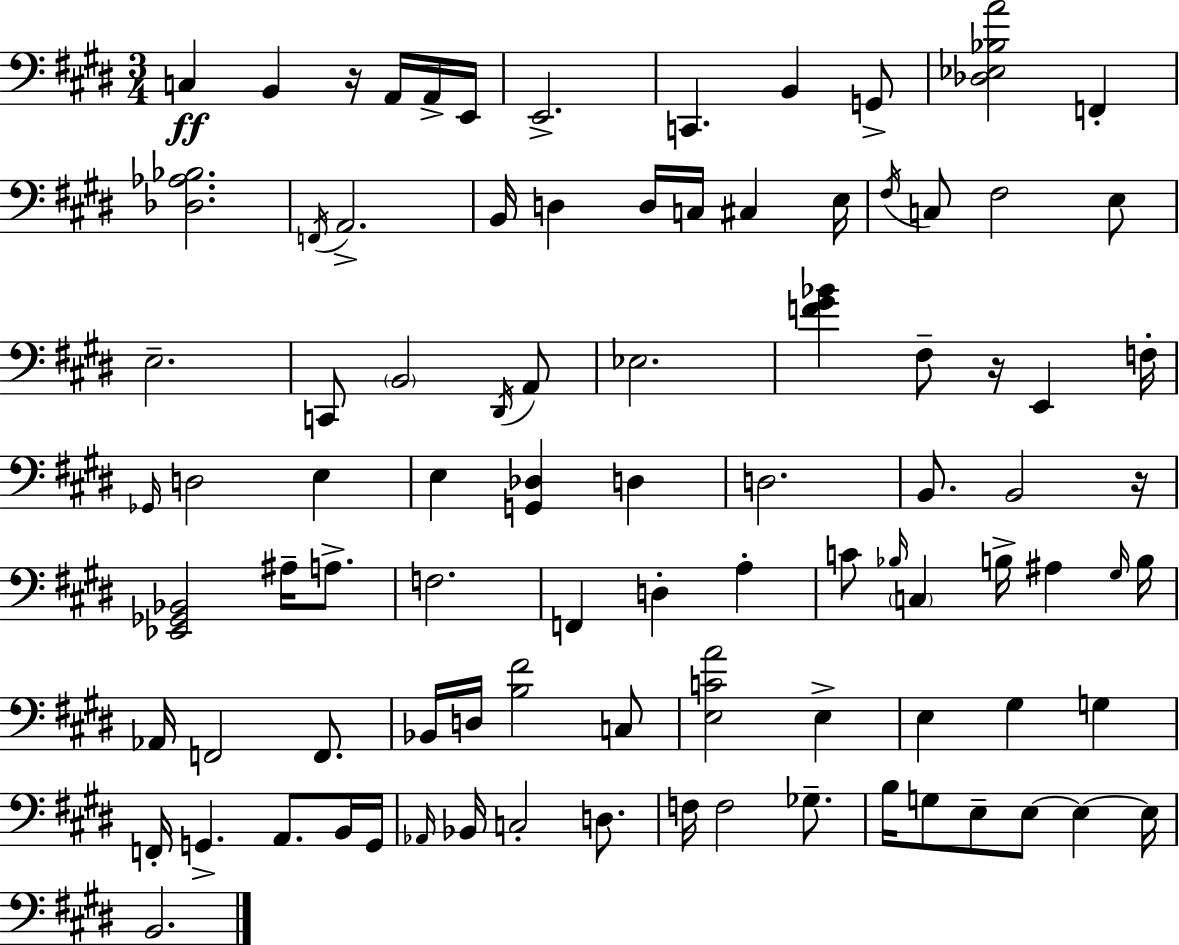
X:1
T:
M:3/4
L:1/8
K:E clef=bass
!ff!=C,2 B,,2 z/2 A,,/2 !accent!A,,/2 E,,/2 | !accent!E,,6 | =C,,3 B,,2 !accent!=G,, | [_D,_E,_B,A]4 .=F,,2 |
[_D,_A,_B,]6 | {/=F,,/2} !accent!A,,6 | B,,/2 =D,2 =D,/2 =C,/2 ^C,2 E,/2 | {/F,/2} =C, F,4 E, |
!tenuto!E,6 | =C,, B,,4 {/D,,/2} A,, | _E,6 | [=FG_B]2 !tenuto!^F, z/2 E,,2 .=F,/2 |
{_G,,/2} =D,4 E,2 | E,2 [=G,,_D,]2 =D,2 | =D,6 | B,,3/2 B,,4 z/2 |
[_E,,_G,,_B,,]4 !tenuto!^A,/2 !accent!=A,3/2 | =F,6 | =F,,2 .=D,2 .A,2 | =C {_B,/2} =C,2 !accent!=B,/2 ^A,2 {G,/2} =B,/2 |
_A,,/2 =F,,4 =F,,3/2 | _B,,/2 =D,/2 [=B,F]4 =C, | [E,=CA]4 !accent!E,2 | E,2 G,2 =G,2 |
.=F,,/2 !accent!=G,,3 A,,3/2 B,,/2 =G,,/2 | {_A,,/2} _B,,/2 .=C,4 =D,3/2 | =F,/2 =F,4 !tenuto!_G,3/2 | B,/2 =G, !tenuto!E, E,- E,2- E,/2 |
B,,6 |]